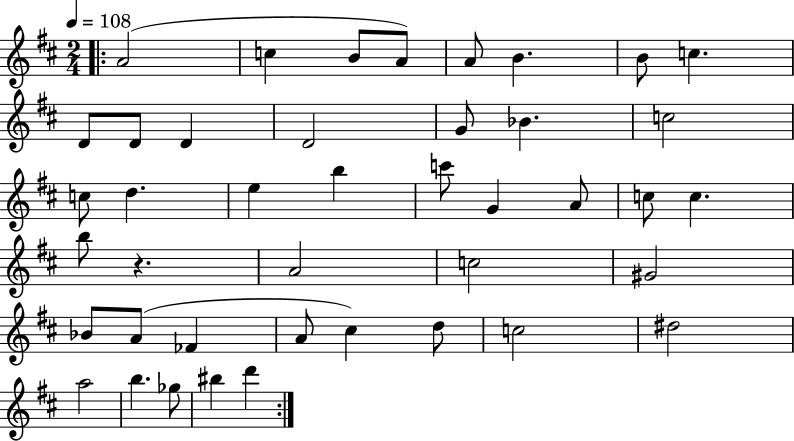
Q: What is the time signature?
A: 2/4